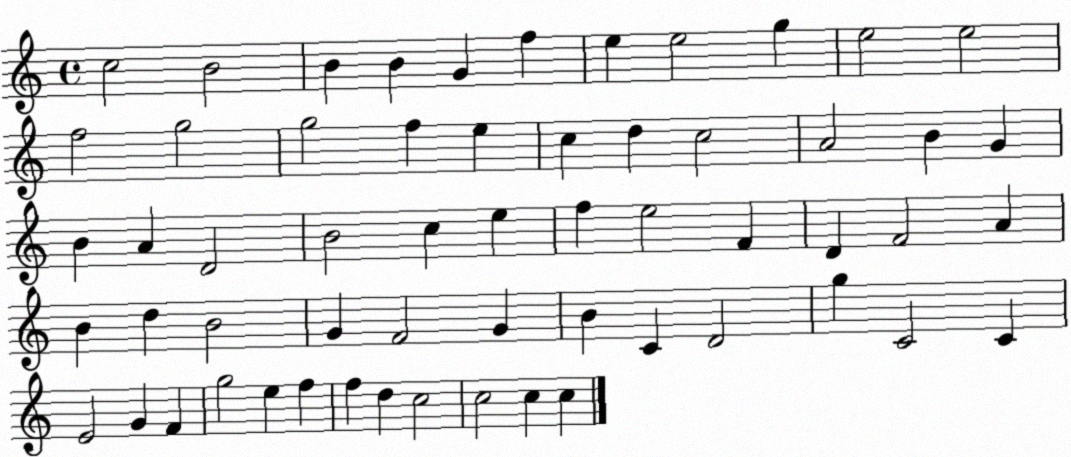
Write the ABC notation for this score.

X:1
T:
M:C
L:1/8
K:C
c4 B4 | B2 B2 G2 f2 | e2 e4 g2 | e4 e4 |
f4 g4 | g4 f2 e2 | c2 d2 c4 | A4 B2 G2 |
B2 A2 D4 | B4 c2 e2 | f2 e4 F2 | D2 F4 A2 |
B2 d2 B4 | G2 F4 G2 | B2 C2 D4 | g2 C4 C2 |
E4 G2 F2 | g4 e2 f2 | f2 d2 c4 | c4 c2 c2 |]